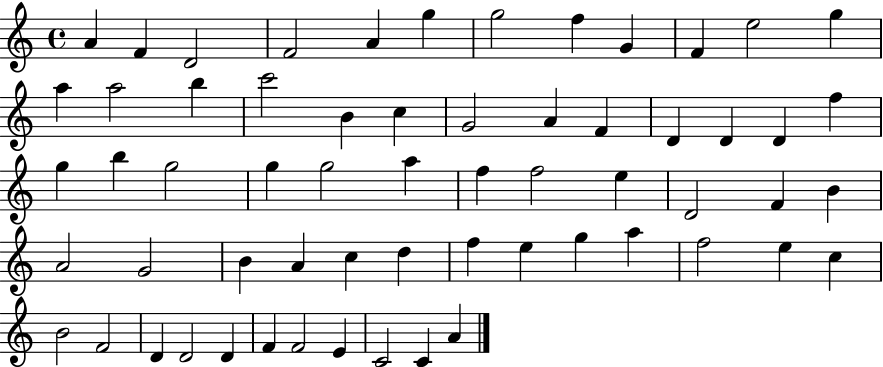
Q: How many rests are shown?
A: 0